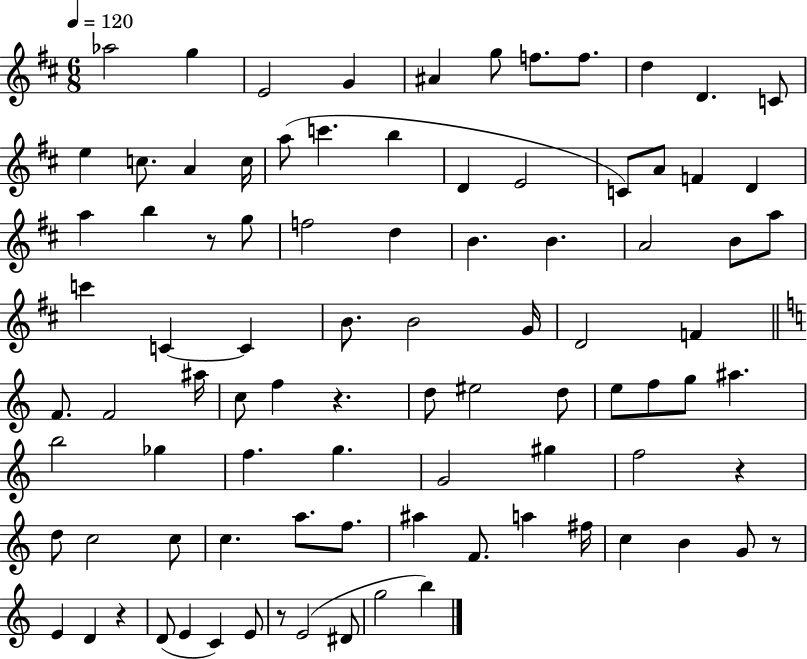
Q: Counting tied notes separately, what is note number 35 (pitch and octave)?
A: C6